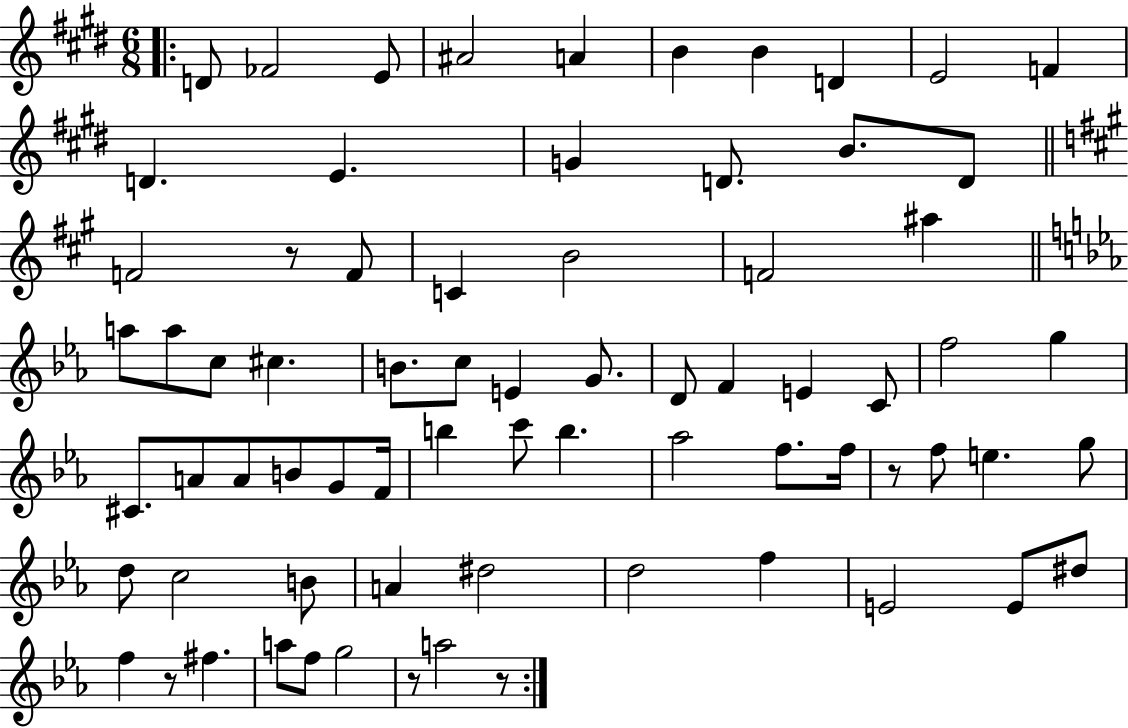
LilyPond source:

{
  \clef treble
  \numericTimeSignature
  \time 6/8
  \key e \major
  \repeat volta 2 { \bar ".|:" d'8 fes'2 e'8 | ais'2 a'4 | b'4 b'4 d'4 | e'2 f'4 | \break d'4. e'4. | g'4 d'8. b'8. d'8 | \bar "||" \break \key a \major f'2 r8 f'8 | c'4 b'2 | f'2 ais''4 | \bar "||" \break \key ees \major a''8 a''8 c''8 cis''4. | b'8. c''8 e'4 g'8. | d'8 f'4 e'4 c'8 | f''2 g''4 | \break cis'8. a'8 a'8 b'8 g'8 f'16 | b''4 c'''8 b''4. | aes''2 f''8. f''16 | r8 f''8 e''4. g''8 | \break d''8 c''2 b'8 | a'4 dis''2 | d''2 f''4 | e'2 e'8 dis''8 | \break f''4 r8 fis''4. | a''8 f''8 g''2 | r8 a''2 r8 | }
}